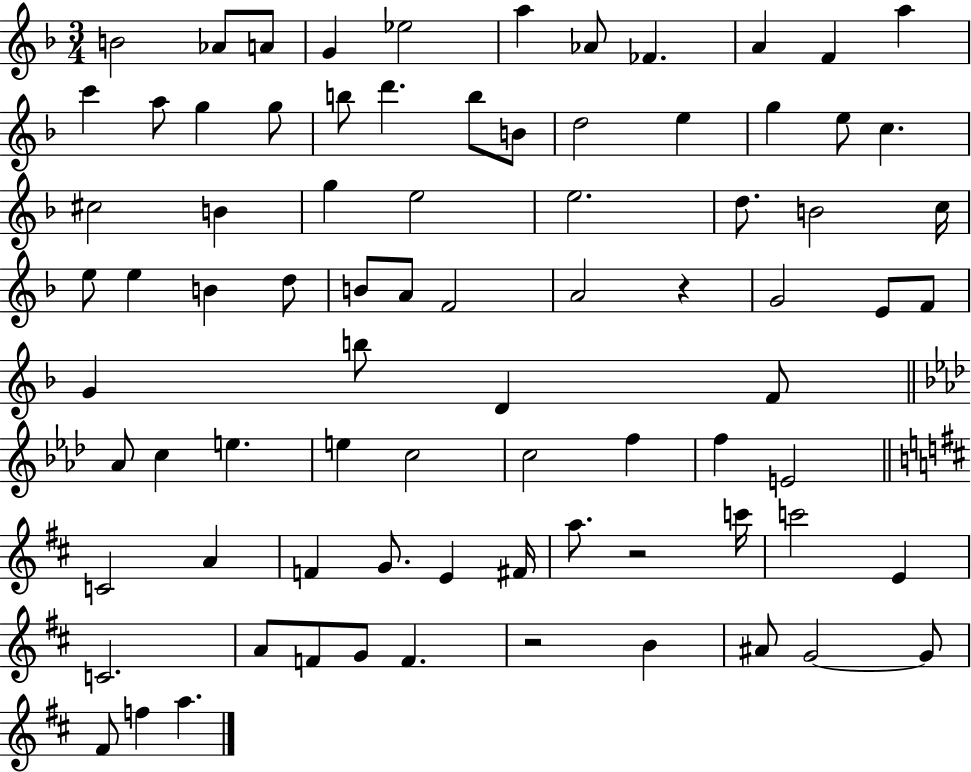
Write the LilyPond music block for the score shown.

{
  \clef treble
  \numericTimeSignature
  \time 3/4
  \key f \major
  b'2 aes'8 a'8 | g'4 ees''2 | a''4 aes'8 fes'4. | a'4 f'4 a''4 | \break c'''4 a''8 g''4 g''8 | b''8 d'''4. b''8 b'8 | d''2 e''4 | g''4 e''8 c''4. | \break cis''2 b'4 | g''4 e''2 | e''2. | d''8. b'2 c''16 | \break e''8 e''4 b'4 d''8 | b'8 a'8 f'2 | a'2 r4 | g'2 e'8 f'8 | \break g'4 b''8 d'4 f'8 | \bar "||" \break \key f \minor aes'8 c''4 e''4. | e''4 c''2 | c''2 f''4 | f''4 e'2 | \break \bar "||" \break \key d \major c'2 a'4 | f'4 g'8. e'4 fis'16 | a''8. r2 c'''16 | c'''2 e'4 | \break c'2. | a'8 f'8 g'8 f'4. | r2 b'4 | ais'8 g'2~ g'8 | \break fis'8 f''4 a''4. | \bar "|."
}